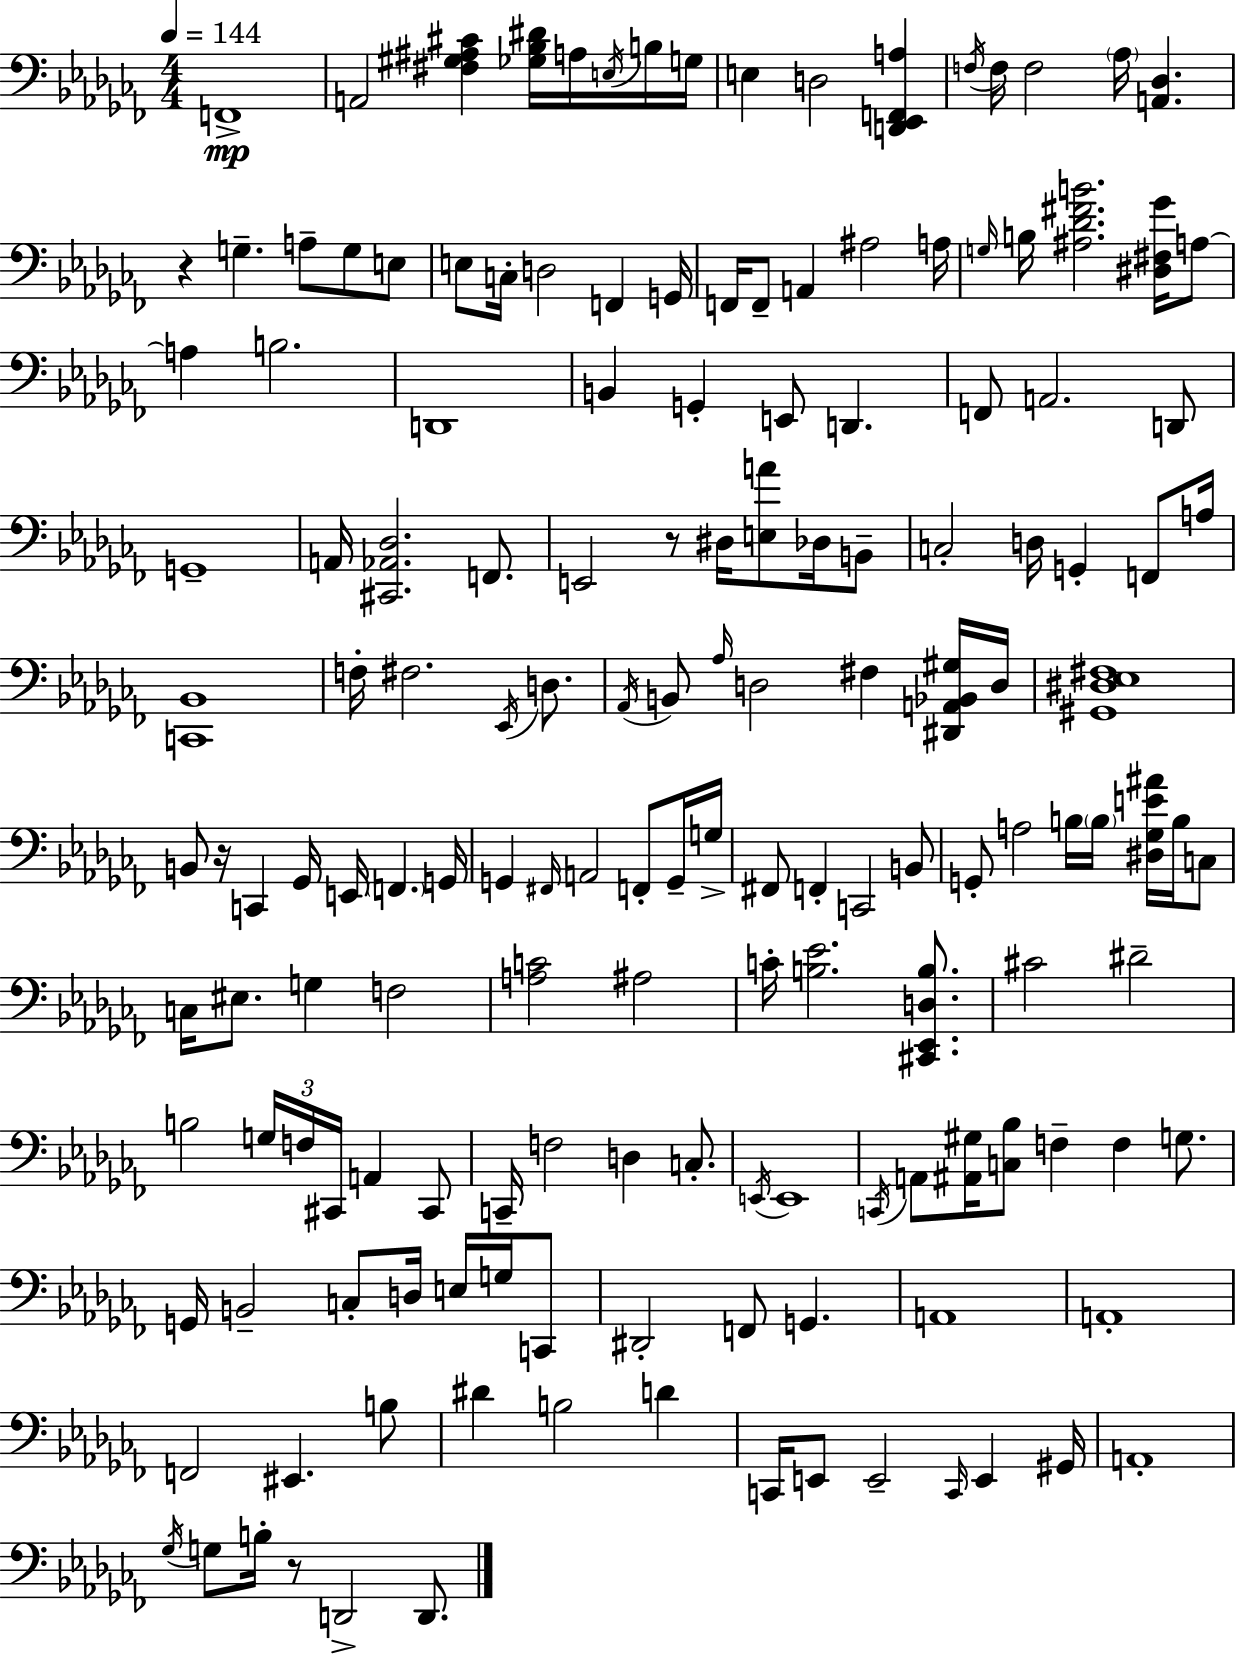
{
  \clef bass
  \numericTimeSignature
  \time 4/4
  \key aes \minor
  \tempo 4 = 144
  f,1->\mp | a,2 <fis gis ais cis'>4 <ges bes dis'>16 a16 \acciaccatura { e16 } b16 g16 | e4 d2 <d, ees, f, a>4 | \acciaccatura { f16 } f16 f2 \parenthesize aes16 <a, des>4. | \break r4 g4.-- a8-- g8 e8 | e8 c16-. d2 f,4 g,16 | f,16 f,8-- a,4 ais2 a16 | \grace { g16 } b16 <ais des' fis' b'>2. <dis fis ges'>16 a8~ | \break a4 b2. | d,1 | b,4 g,4-. e,8 d,4. | f,8 a,2. d,8 | \break g,1-- | a,16 <cis, aes, des>2. f,8. | e,2 r8 dis16 <e a'>8 des16 b,8-- | c2-. d16 g,4-. f,8 a16 | \break <c, bes,>1 | f16-. fis2. \acciaccatura { ees,16 } d8. | \acciaccatura { aes,16 } b,8 \grace { aes16 } d2 fis4 <dis, a, bes, gis>16 d16 | <gis, dis ees fis>1 | \break b,8 r16 c,4 ges,16 e,16 \parenthesize f,4. g,16 | g,4 \grace { fis,16 } a,2 f,8-. g,16-- g16-> | fis,8 f,4-. c,2 b,8 | g,8-. a2 b16 \parenthesize b16 <dis ges e' ais'>16 b16 c8 | \break c16 eis8. g4 f2 | <a c'>2 ais2 | c'16-. <b ees'>2. <cis, ees, d b>8. | cis'2 dis'2-- | \break b2 \tuplet 3/2 { g16 f16 cis,16 } a,4 cis,8 | c,16-- f2 d4 c8.-. | \acciaccatura { e,16 } e,1 | \acciaccatura { c,16 } a,8 <ais, gis>16 <c bes>8 f4-- f4 g8. | \break g,16 b,2-- c8-. d16 e16 g16 c,8 | dis,2-. f,8 g,4. | a,1 | a,1-. | \break f,2 eis,4. b8 | dis'4 b2 d'4 | c,16 e,8 e,2-- \grace { c,16 } e,4 gis,16 | a,1-. | \break \acciaccatura { ges16 } g8 b16-. r8 d,2-> d,8. | \bar "|."
}